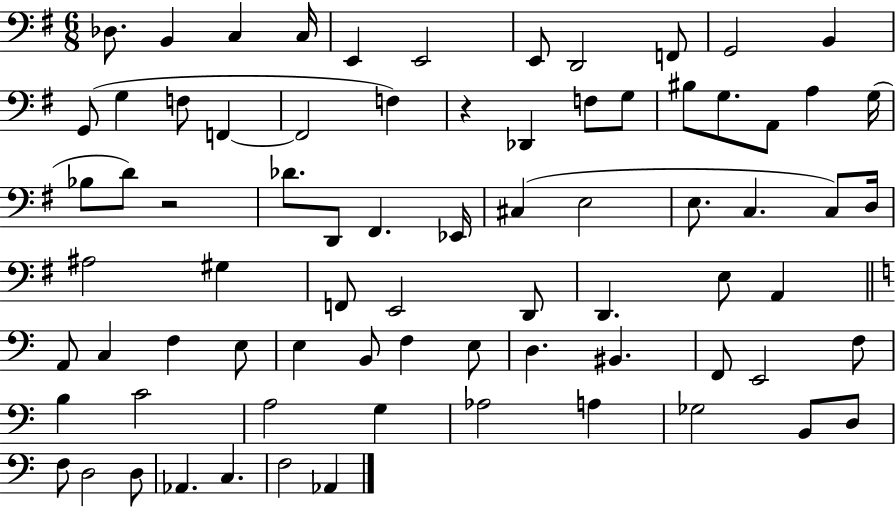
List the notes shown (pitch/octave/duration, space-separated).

Db3/e. B2/q C3/q C3/s E2/q E2/h E2/e D2/h F2/e G2/h B2/q G2/e G3/q F3/e F2/q F2/h F3/q R/q Db2/q F3/e G3/e B#3/e G3/e. A2/e A3/q G3/s Bb3/e D4/e R/h Db4/e. D2/e F#2/q. Eb2/s C#3/q E3/h E3/e. C3/q. C3/e D3/s A#3/h G#3/q F2/e E2/h D2/e D2/q. E3/e A2/q A2/e C3/q F3/q E3/e E3/q B2/e F3/q E3/e D3/q. B#2/q. F2/e E2/h F3/e B3/q C4/h A3/h G3/q Ab3/h A3/q Gb3/h B2/e D3/e F3/e D3/h D3/e Ab2/q. C3/q. F3/h Ab2/q